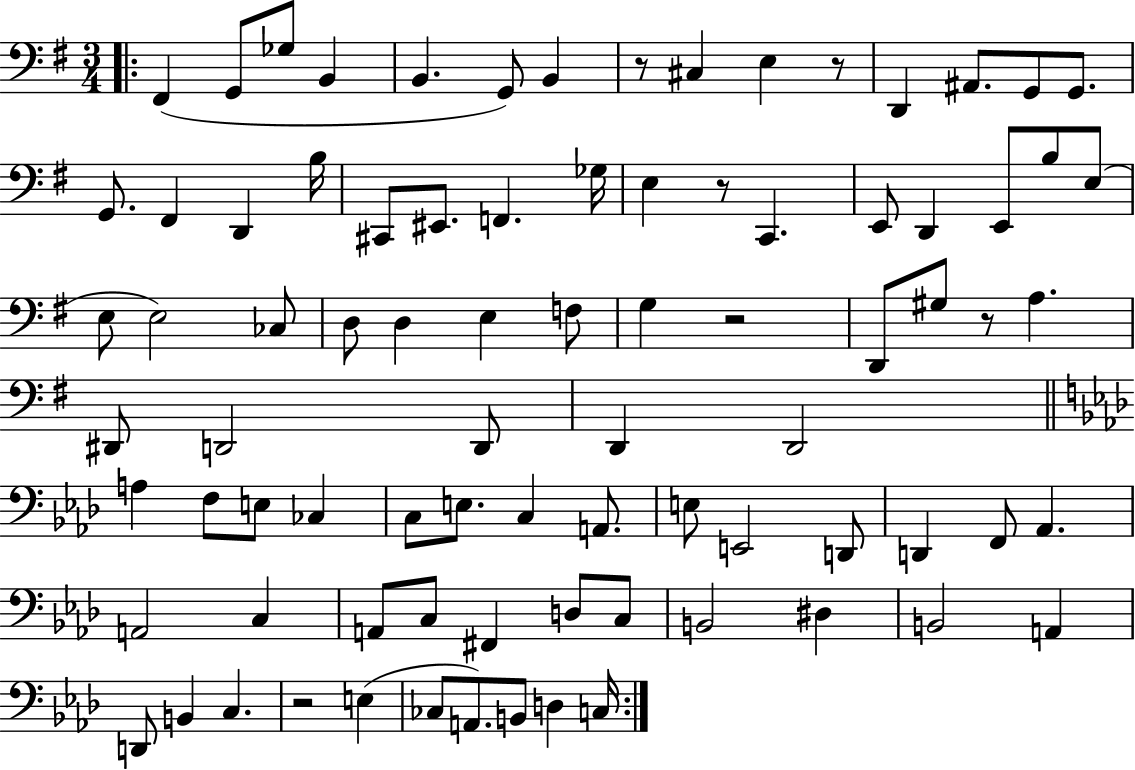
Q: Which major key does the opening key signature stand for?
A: G major